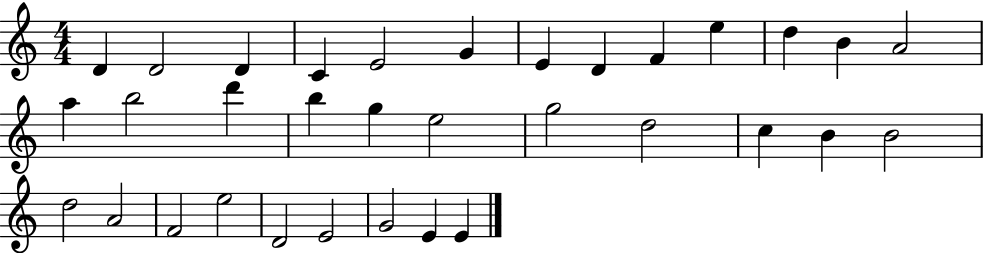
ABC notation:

X:1
T:
M:4/4
L:1/8
K:C
D2 D4 D2 | C2 E4 G2 | E2 D2 F2 e2 | d2 B2 A4 |
a2 b4 d'2 | b2 g2 e4 | g4 d4 | c2 B2 B4 |
d4 A4 | F4 e4 | D4 E4 | G4 E2 E2 |]